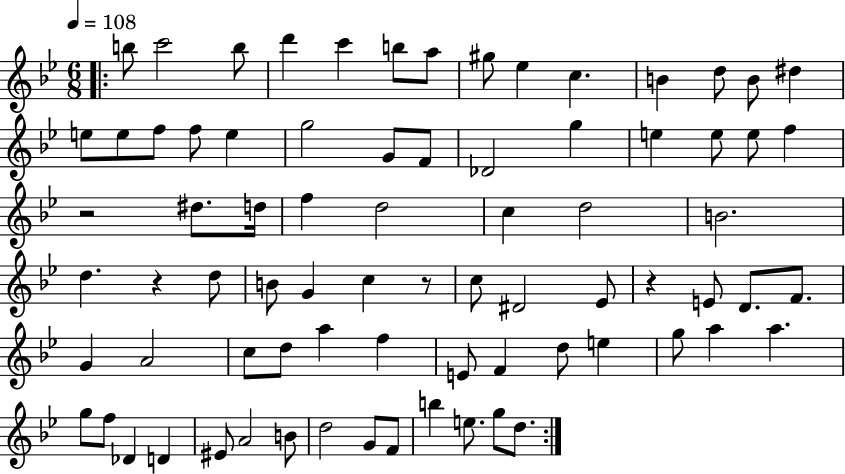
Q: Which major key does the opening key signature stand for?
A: Bb major